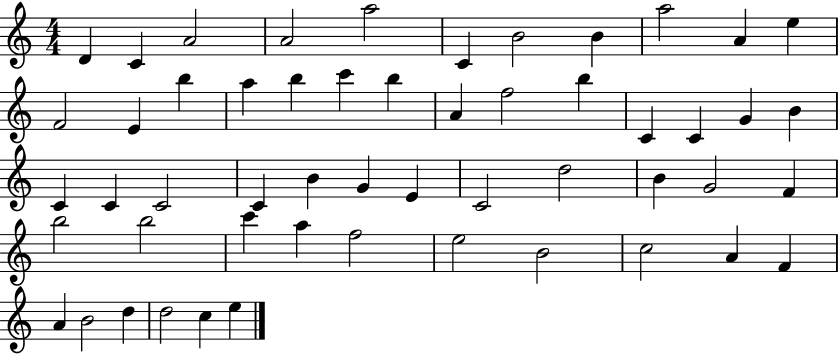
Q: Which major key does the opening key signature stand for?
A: C major